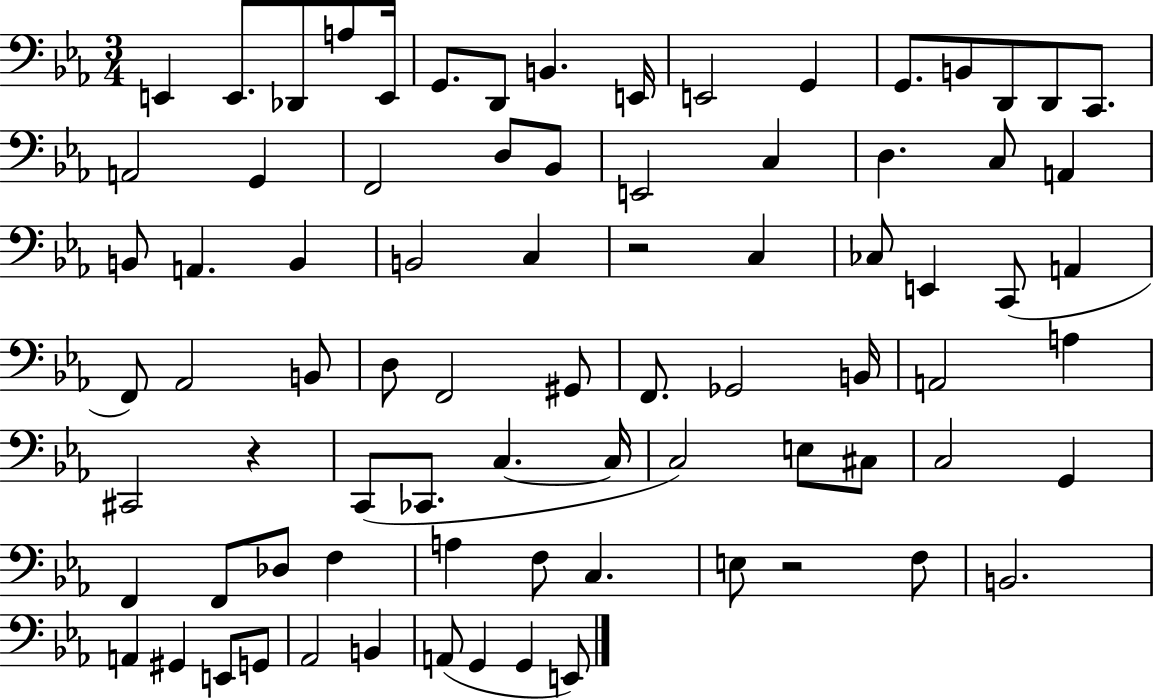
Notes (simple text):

E2/q E2/e. Db2/e A3/e E2/s G2/e. D2/e B2/q. E2/s E2/h G2/q G2/e. B2/e D2/e D2/e C2/e. A2/h G2/q F2/h D3/e Bb2/e E2/h C3/q D3/q. C3/e A2/q B2/e A2/q. B2/q B2/h C3/q R/h C3/q Cb3/e E2/q C2/e A2/q F2/e Ab2/h B2/e D3/e F2/h G#2/e F2/e. Gb2/h B2/s A2/h A3/q C#2/h R/q C2/e Cb2/e. C3/q. C3/s C3/h E3/e C#3/e C3/h G2/q F2/q F2/e Db3/e F3/q A3/q F3/e C3/q. E3/e R/h F3/e B2/h. A2/q G#2/q E2/e G2/e Ab2/h B2/q A2/e G2/q G2/q E2/e